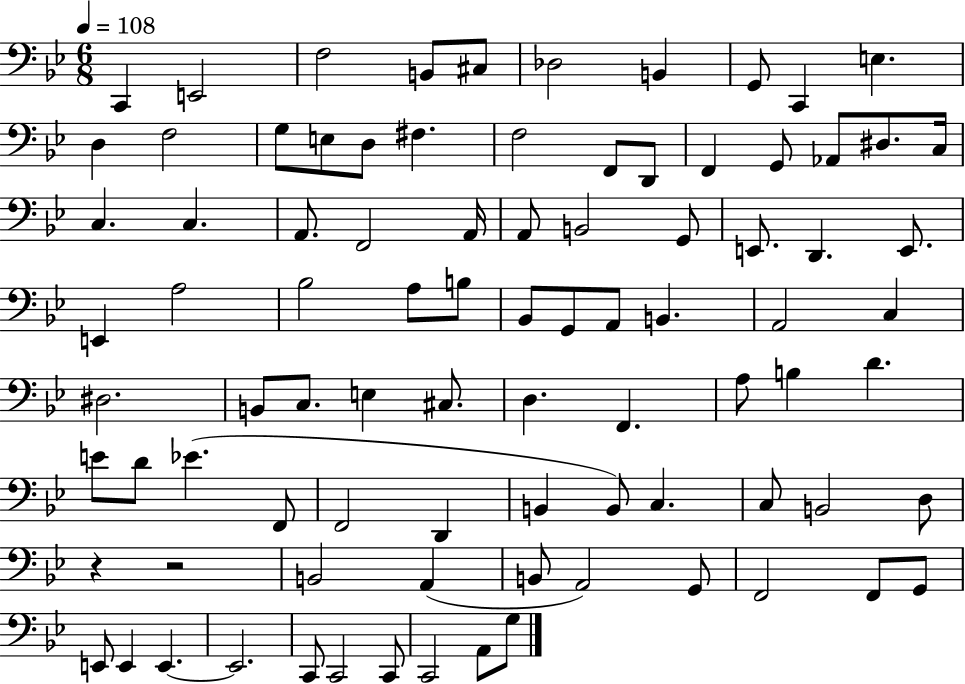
{
  \clef bass
  \numericTimeSignature
  \time 6/8
  \key bes \major
  \tempo 4 = 108
  c,4 e,2 | f2 b,8 cis8 | des2 b,4 | g,8 c,4 e4. | \break d4 f2 | g8 e8 d8 fis4. | f2 f,8 d,8 | f,4 g,8 aes,8 dis8. c16 | \break c4. c4. | a,8. f,2 a,16 | a,8 b,2 g,8 | e,8. d,4. e,8. | \break e,4 a2 | bes2 a8 b8 | bes,8 g,8 a,8 b,4. | a,2 c4 | \break dis2. | b,8 c8. e4 cis8. | d4. f,4. | a8 b4 d'4. | \break e'8 d'8 ees'4.( f,8 | f,2 d,4 | b,4 b,8) c4. | c8 b,2 d8 | \break r4 r2 | b,2 a,4( | b,8 a,2) g,8 | f,2 f,8 g,8 | \break e,8 e,4 e,4.~ | e,2. | c,8 c,2 c,8 | c,2 a,8 g8 | \break \bar "|."
}